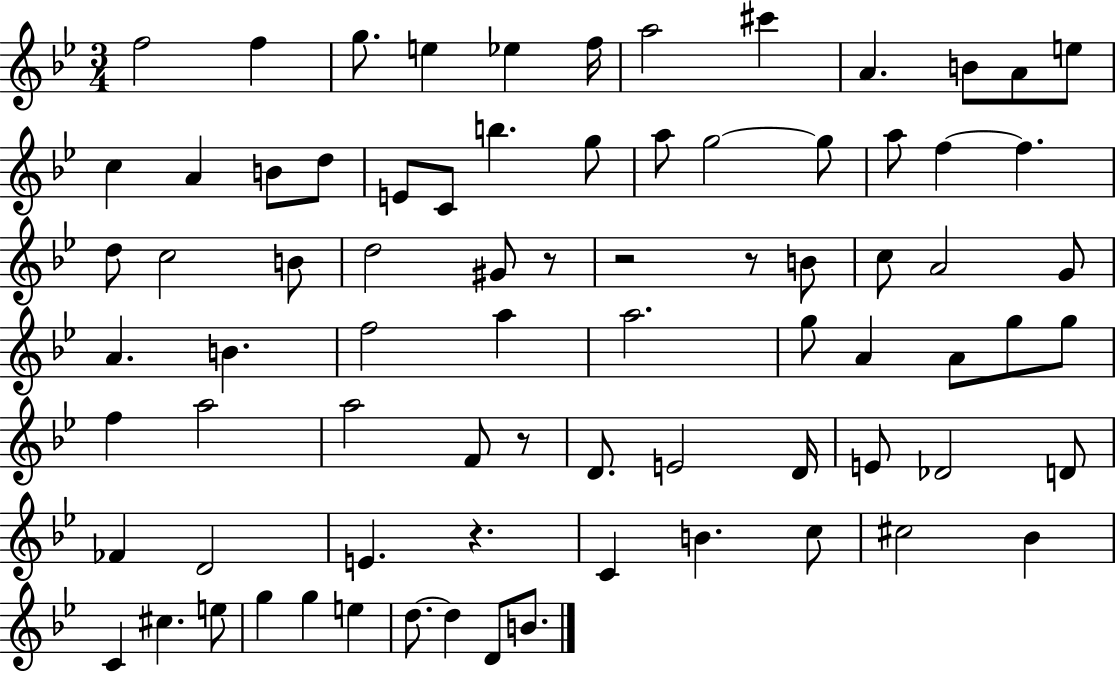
{
  \clef treble
  \numericTimeSignature
  \time 3/4
  \key bes \major
  f''2 f''4 | g''8. e''4 ees''4 f''16 | a''2 cis'''4 | a'4. b'8 a'8 e''8 | \break c''4 a'4 b'8 d''8 | e'8 c'8 b''4. g''8 | a''8 g''2~ g''8 | a''8 f''4~ f''4. | \break d''8 c''2 b'8 | d''2 gis'8 r8 | r2 r8 b'8 | c''8 a'2 g'8 | \break a'4. b'4. | f''2 a''4 | a''2. | g''8 a'4 a'8 g''8 g''8 | \break f''4 a''2 | a''2 f'8 r8 | d'8. e'2 d'16 | e'8 des'2 d'8 | \break fes'4 d'2 | e'4. r4. | c'4 b'4. c''8 | cis''2 bes'4 | \break c'4 cis''4. e''8 | g''4 g''4 e''4 | d''8.~ d''4 d'8 b'8. | \bar "|."
}